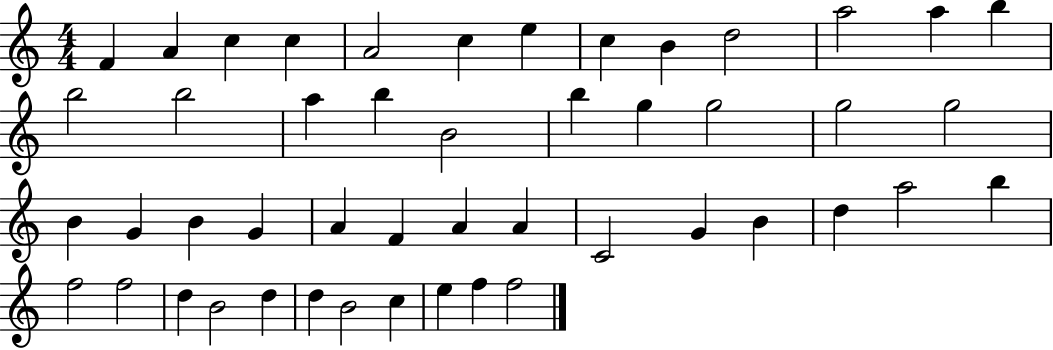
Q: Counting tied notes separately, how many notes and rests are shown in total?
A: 48